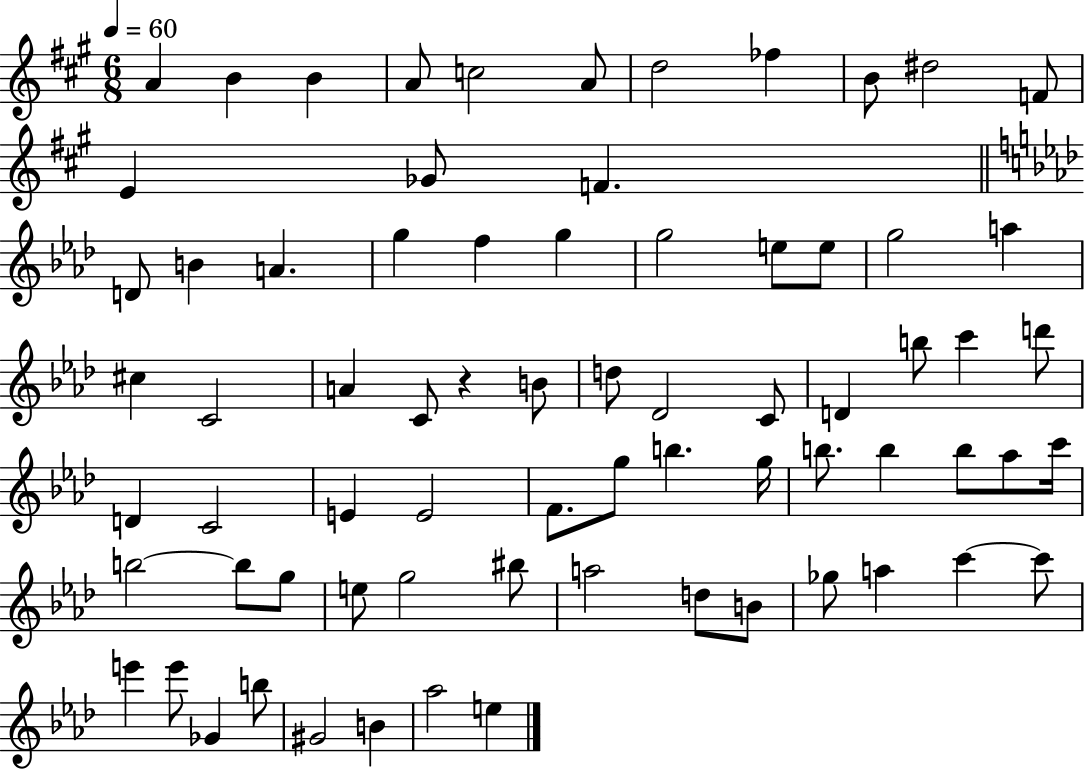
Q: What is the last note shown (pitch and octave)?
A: E5